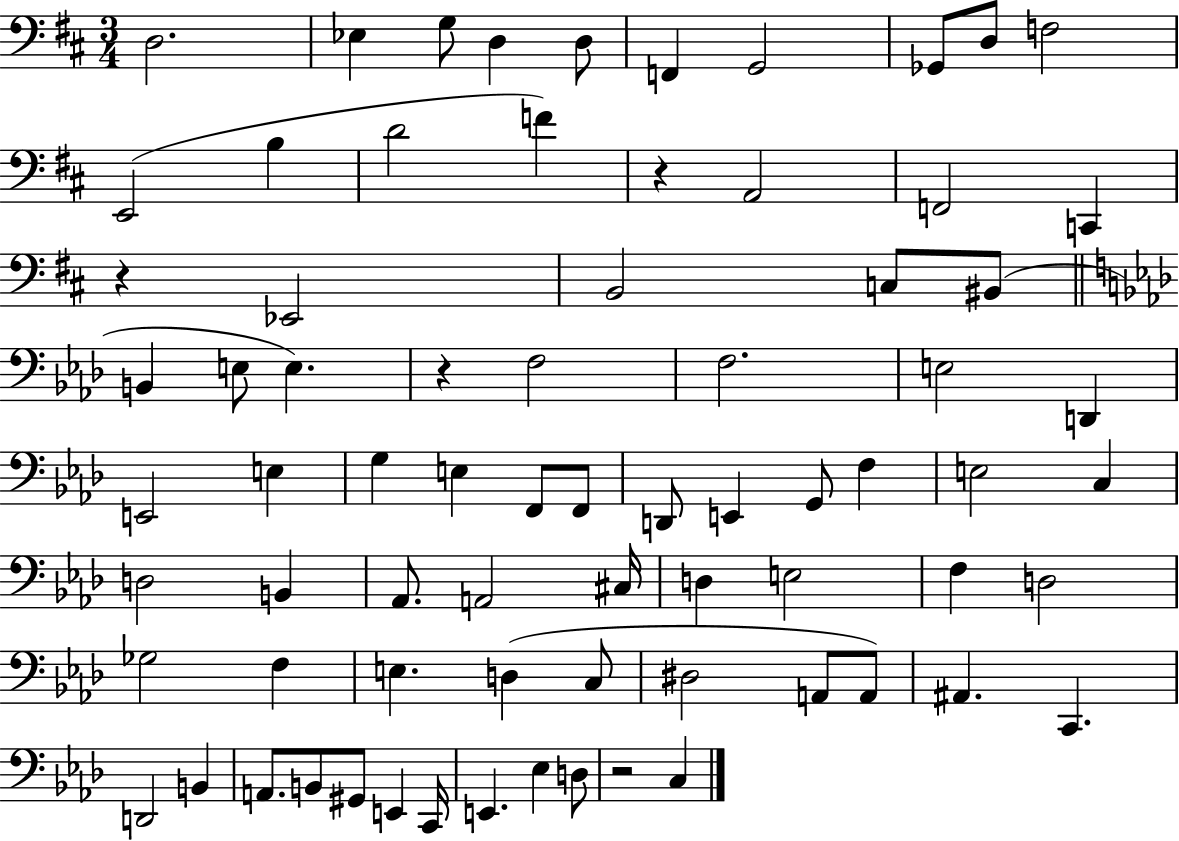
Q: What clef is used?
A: bass